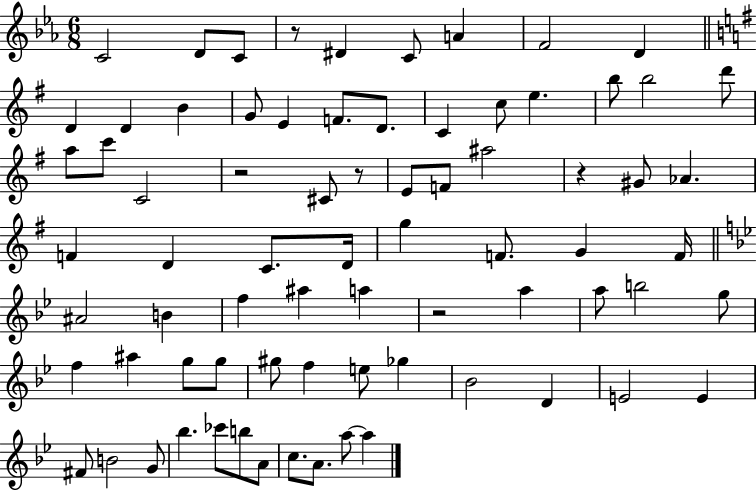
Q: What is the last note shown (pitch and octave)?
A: A5